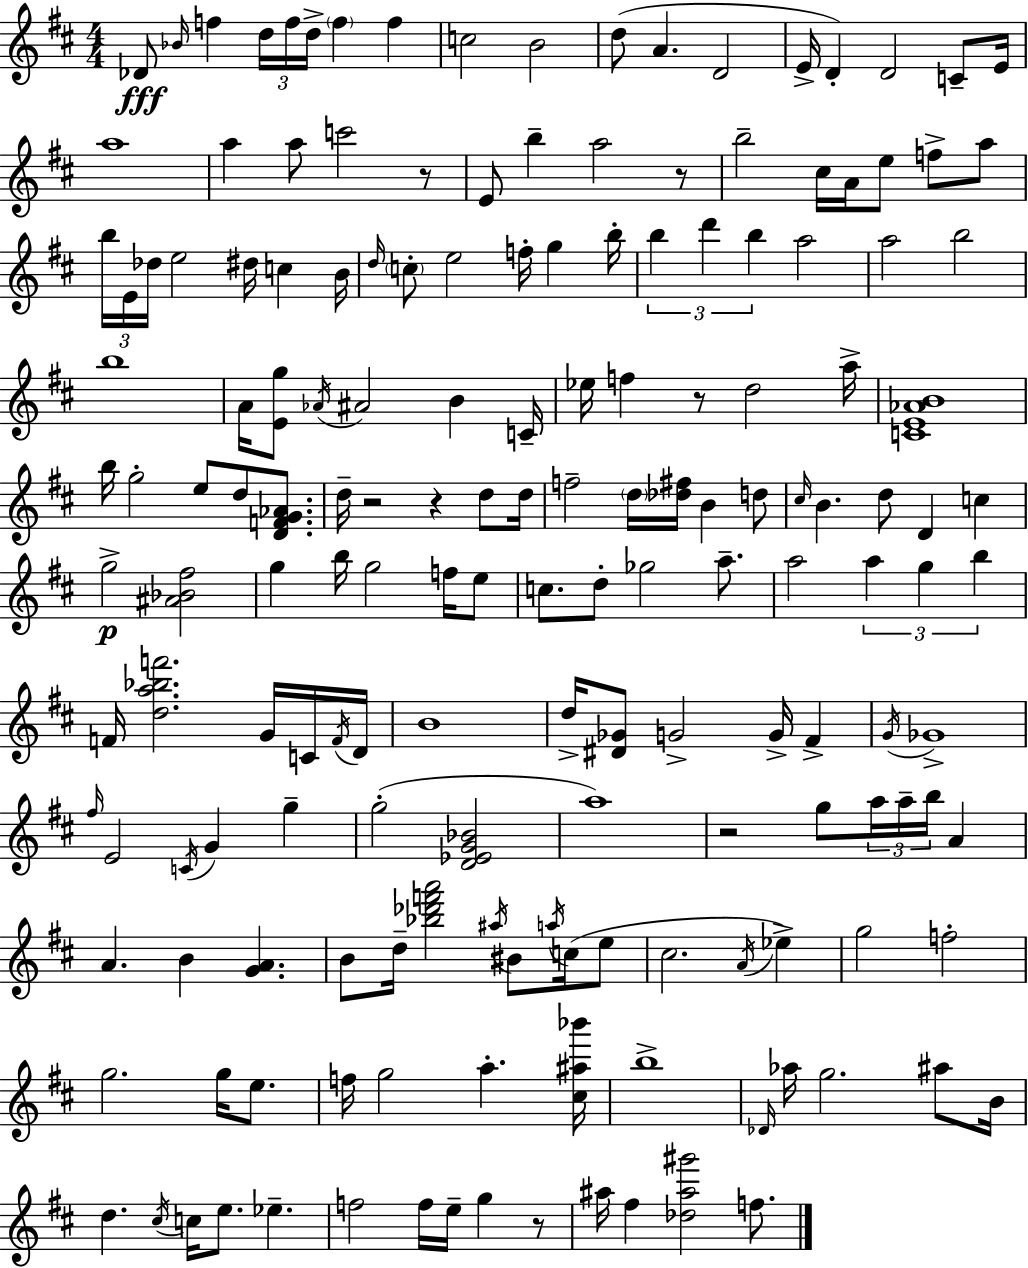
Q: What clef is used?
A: treble